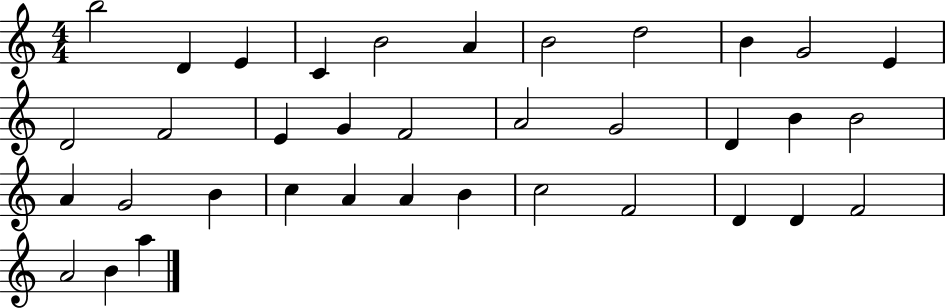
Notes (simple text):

B5/h D4/q E4/q C4/q B4/h A4/q B4/h D5/h B4/q G4/h E4/q D4/h F4/h E4/q G4/q F4/h A4/h G4/h D4/q B4/q B4/h A4/q G4/h B4/q C5/q A4/q A4/q B4/q C5/h F4/h D4/q D4/q F4/h A4/h B4/q A5/q